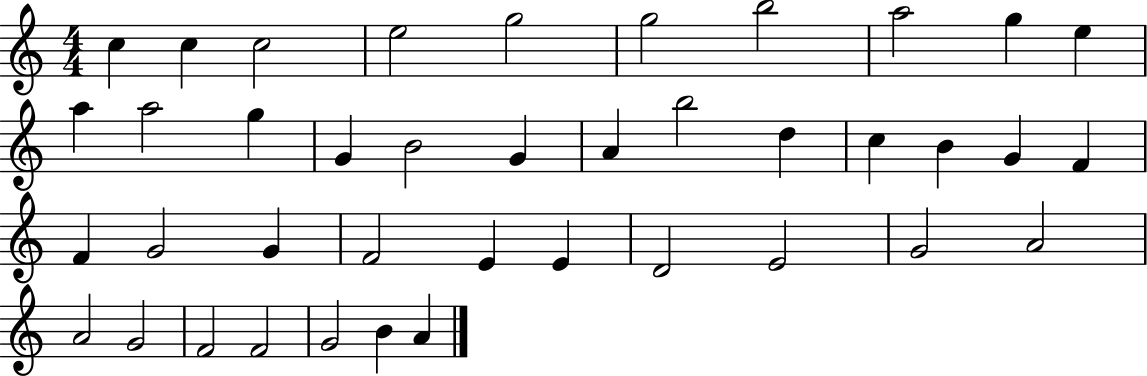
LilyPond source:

{
  \clef treble
  \numericTimeSignature
  \time 4/4
  \key c \major
  c''4 c''4 c''2 | e''2 g''2 | g''2 b''2 | a''2 g''4 e''4 | \break a''4 a''2 g''4 | g'4 b'2 g'4 | a'4 b''2 d''4 | c''4 b'4 g'4 f'4 | \break f'4 g'2 g'4 | f'2 e'4 e'4 | d'2 e'2 | g'2 a'2 | \break a'2 g'2 | f'2 f'2 | g'2 b'4 a'4 | \bar "|."
}